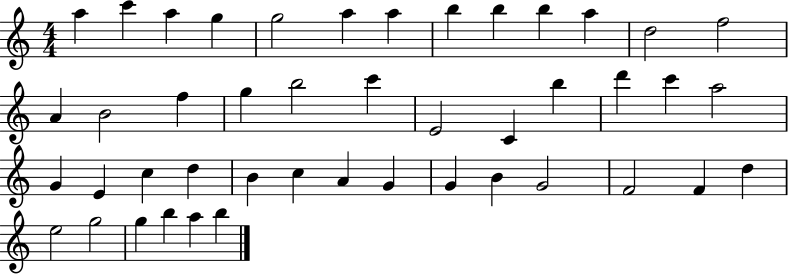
X:1
T:
M:4/4
L:1/8
K:C
a2 c'2 a2 g2 | g4 a2 a2 | b2 b2 b2 a2 | d4 f4 |
A2 B4 f2 | g2 b4 c'2 | E4 C2 b2 | d'2 c'2 a4 |
G2 E2 c2 d2 | B2 c2 A2 G2 | G2 B2 G4 | F4 F2 d2 |
e4 g4 | g2 b2 a2 b2 |]